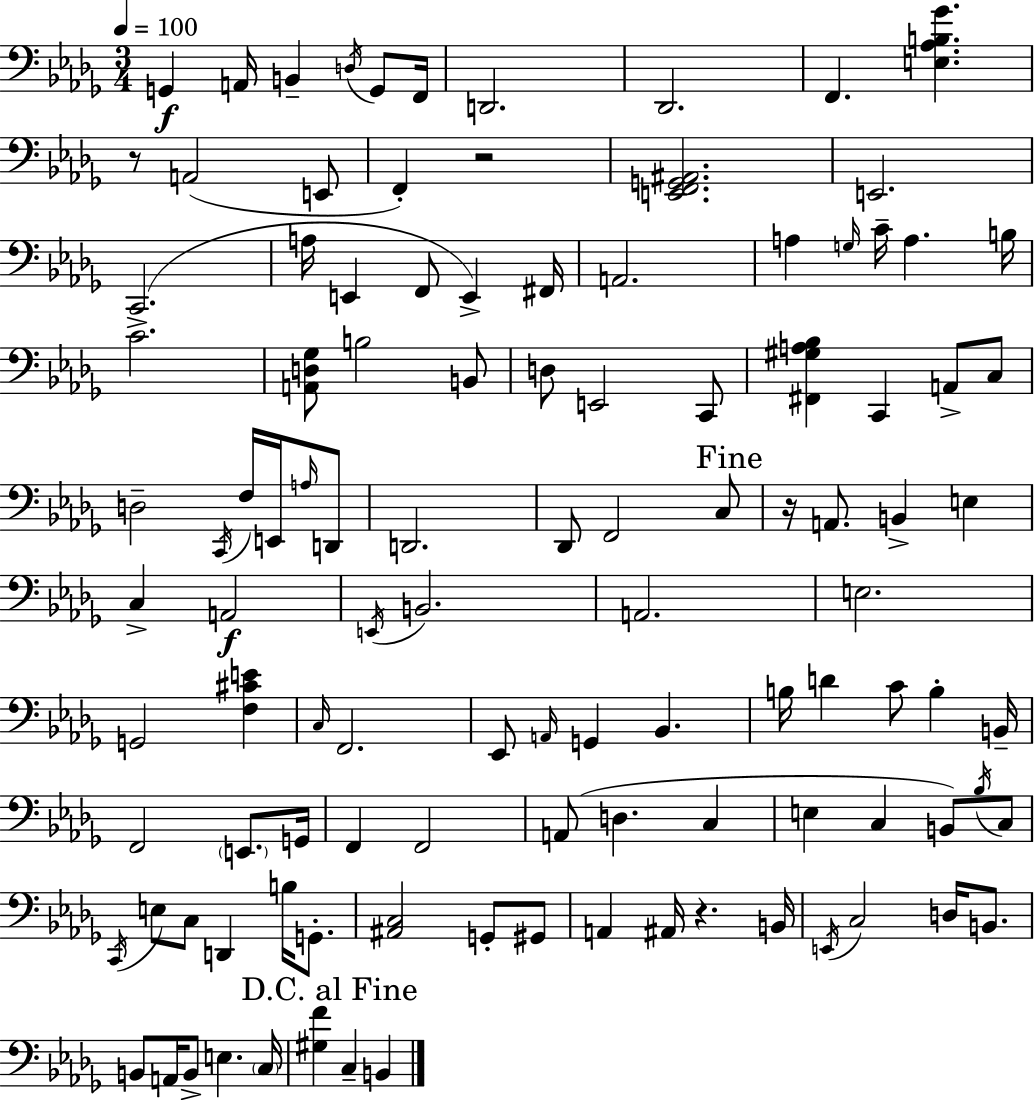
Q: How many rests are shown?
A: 4